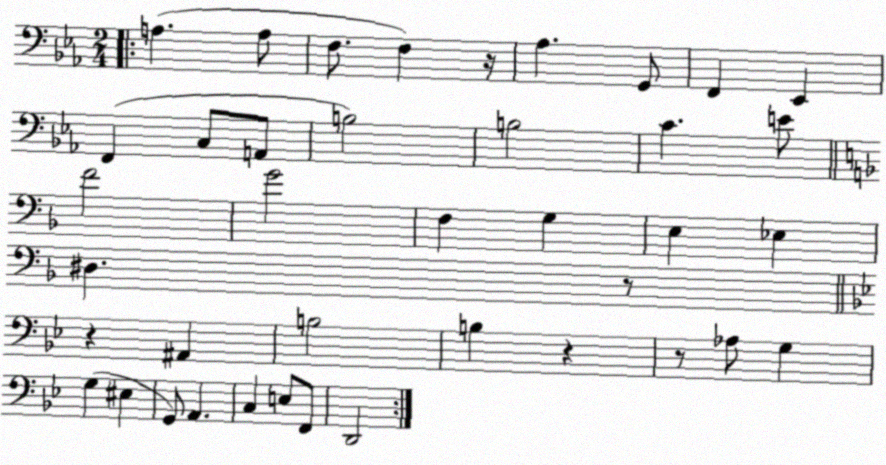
X:1
T:
M:2/4
L:1/8
K:Eb clef=bass
|: (=A,3 =A, | F,3/2 F,2) z/2 | A,3 G,, | F,,2 E,,2 |
(F,,2 C, =A,, | =B,4) | =B,4 | C3 =E ||
K:F clef=bass
F4 | G4 | F,2 G,2 | E,2 _E,2 |
^D,3 z ||
K:Gm clef=bass
z2 ^A,,2 | =B,4 | =B,2 z2 | z _A, G,2 |
(G,2 ^E,2 | G,,) A,,3 | C,2 =E, F,, | D,,4 :|